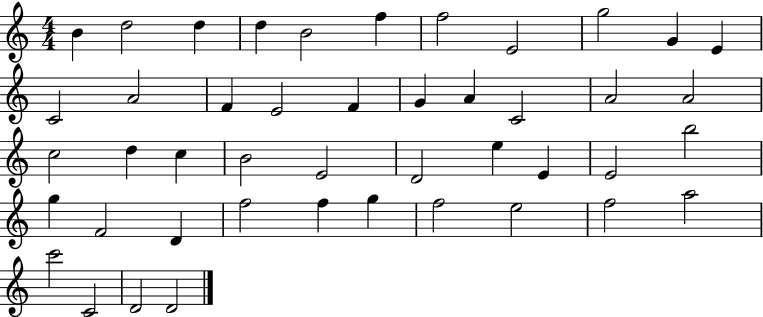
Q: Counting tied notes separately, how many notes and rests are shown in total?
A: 45